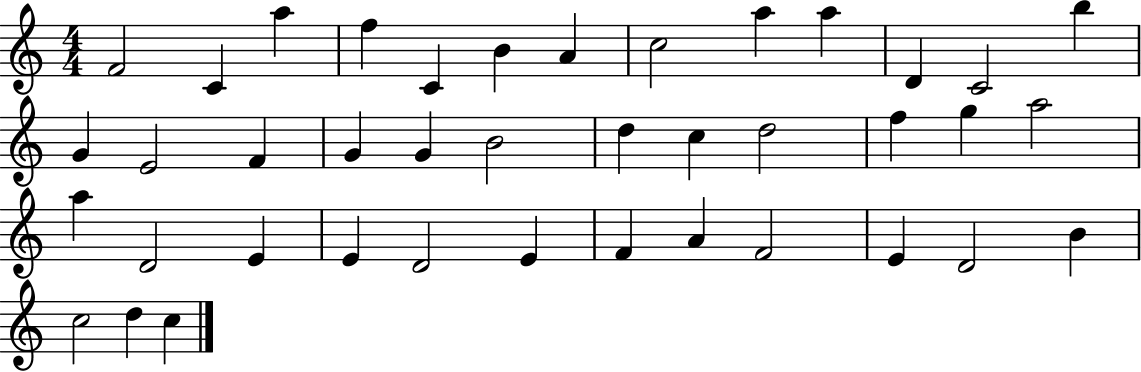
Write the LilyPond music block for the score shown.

{
  \clef treble
  \numericTimeSignature
  \time 4/4
  \key c \major
  f'2 c'4 a''4 | f''4 c'4 b'4 a'4 | c''2 a''4 a''4 | d'4 c'2 b''4 | \break g'4 e'2 f'4 | g'4 g'4 b'2 | d''4 c''4 d''2 | f''4 g''4 a''2 | \break a''4 d'2 e'4 | e'4 d'2 e'4 | f'4 a'4 f'2 | e'4 d'2 b'4 | \break c''2 d''4 c''4 | \bar "|."
}